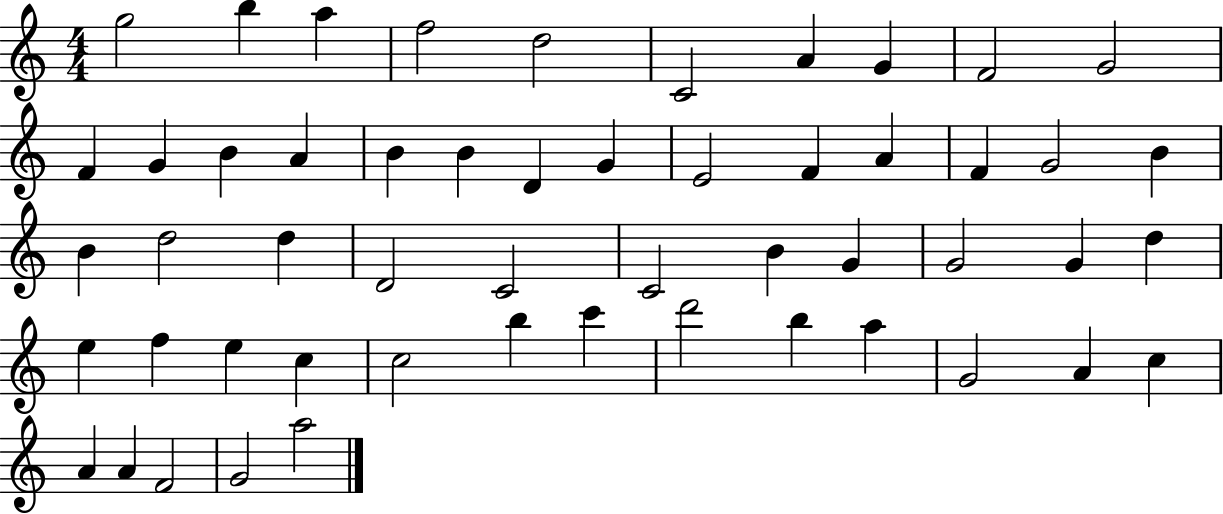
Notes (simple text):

G5/h B5/q A5/q F5/h D5/h C4/h A4/q G4/q F4/h G4/h F4/q G4/q B4/q A4/q B4/q B4/q D4/q G4/q E4/h F4/q A4/q F4/q G4/h B4/q B4/q D5/h D5/q D4/h C4/h C4/h B4/q G4/q G4/h G4/q D5/q E5/q F5/q E5/q C5/q C5/h B5/q C6/q D6/h B5/q A5/q G4/h A4/q C5/q A4/q A4/q F4/h G4/h A5/h